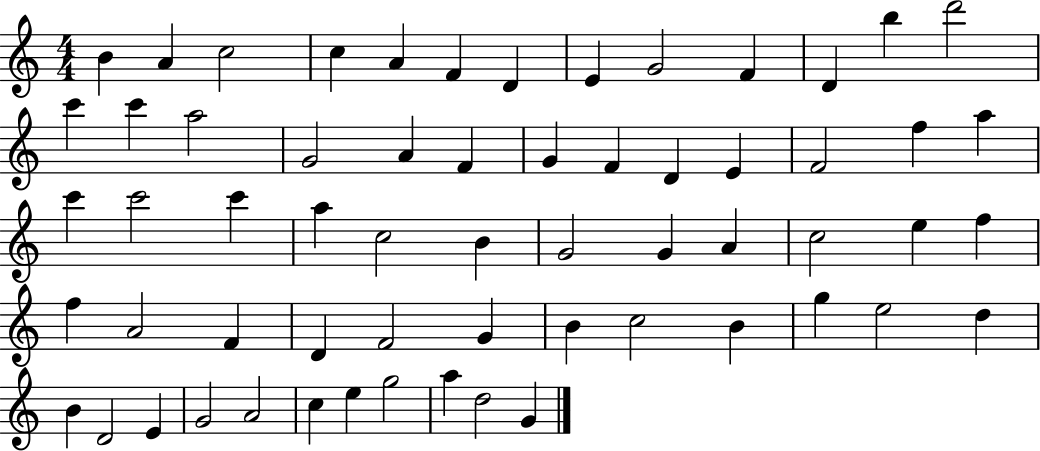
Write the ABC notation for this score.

X:1
T:
M:4/4
L:1/8
K:C
B2 A2 c4 | c2 A2 F2 D2 | E2 G4 F2 | D2 b2 d'4 |
c'2 c'2 a4 | G4 A2 F2 | G2 F2 D2 E2 | F4 f2 a2 |
c'2 c'4 c'2 | a2 c4 B2 | G4 G2 A2 | c4 e2 f2 |
f2 A4 F2 | D2 F4 G2 | B2 c4 B2 | g2 e4 d2 |
B2 D4 E2 | G4 A4 | c2 e2 g4 | a2 d4 G2 |]